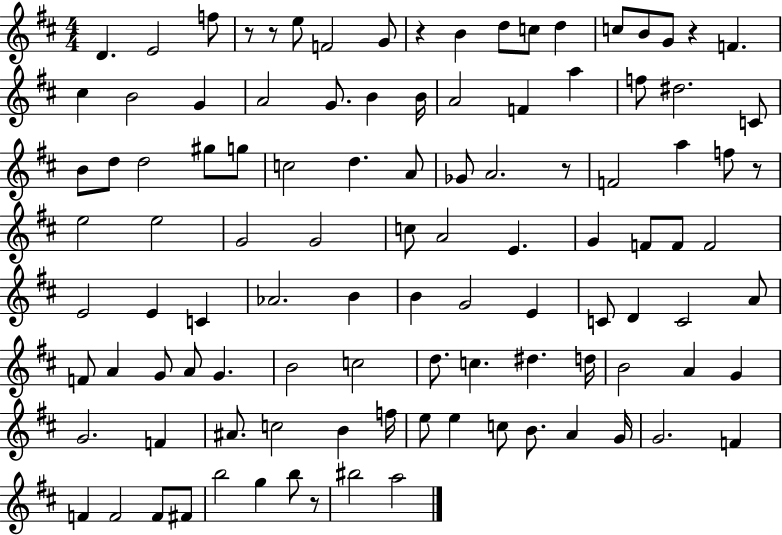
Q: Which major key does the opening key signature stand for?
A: D major